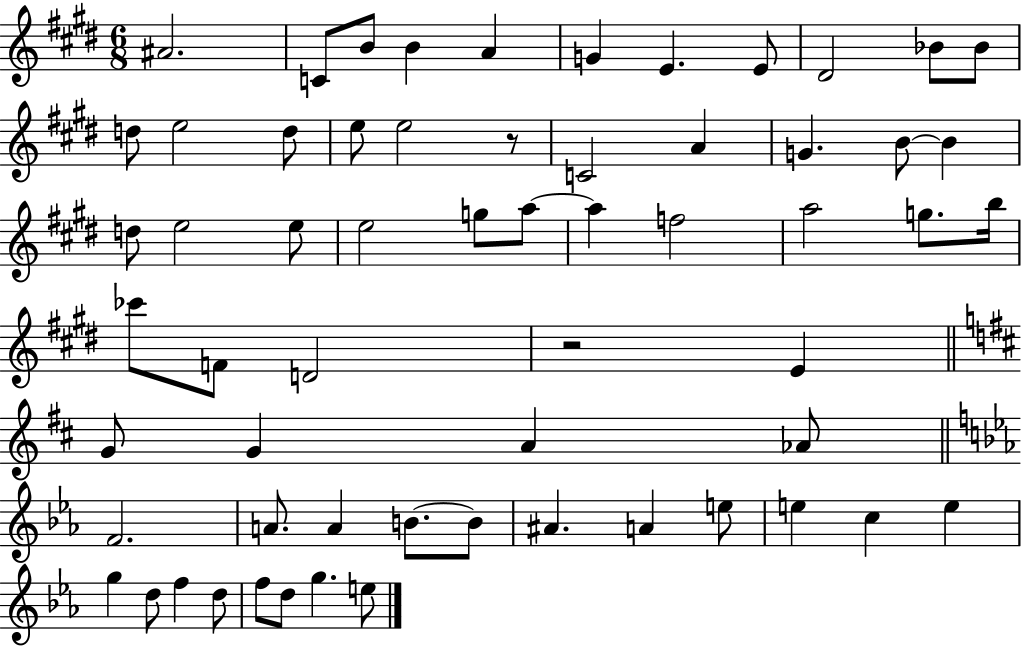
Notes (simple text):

A#4/h. C4/e B4/e B4/q A4/q G4/q E4/q. E4/e D#4/h Bb4/e Bb4/e D5/e E5/h D5/e E5/e E5/h R/e C4/h A4/q G4/q. B4/e B4/q D5/e E5/h E5/e E5/h G5/e A5/e A5/q F5/h A5/h G5/e. B5/s Cb6/e F4/e D4/h R/h E4/q G4/e G4/q A4/q Ab4/e F4/h. A4/e. A4/q B4/e. B4/e A#4/q. A4/q E5/e E5/q C5/q E5/q G5/q D5/e F5/q D5/e F5/e D5/e G5/q. E5/e